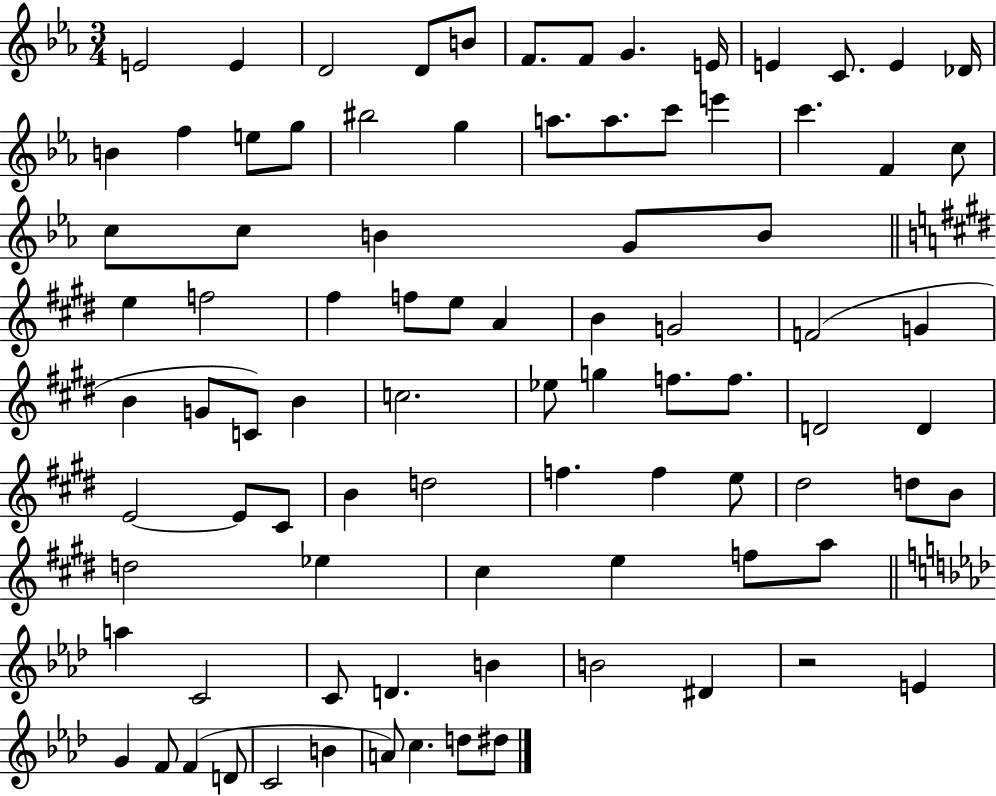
E4/h E4/q D4/h D4/e B4/e F4/e. F4/e G4/q. E4/s E4/q C4/e. E4/q Db4/s B4/q F5/q E5/e G5/e B#5/h G5/q A5/e. A5/e. C6/e E6/q C6/q. F4/q C5/e C5/e C5/e B4/q G4/e B4/e E5/q F5/h F#5/q F5/e E5/e A4/q B4/q G4/h F4/h G4/q B4/q G4/e C4/e B4/q C5/h. Eb5/e G5/q F5/e. F5/e. D4/h D4/q E4/h E4/e C#4/e B4/q D5/h F5/q. F5/q E5/e D#5/h D5/e B4/e D5/h Eb5/q C#5/q E5/q F5/e A5/e A5/q C4/h C4/e D4/q. B4/q B4/h D#4/q R/h E4/q G4/q F4/e F4/q D4/e C4/h B4/q A4/e C5/q. D5/e D#5/e